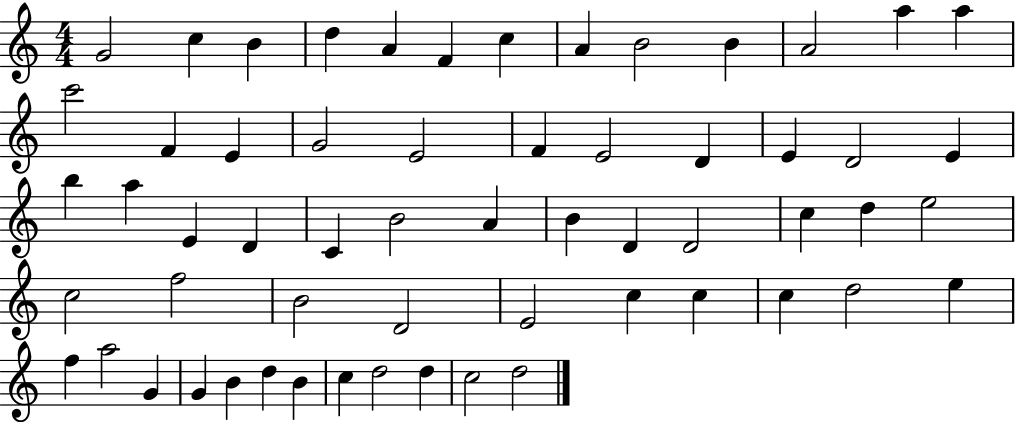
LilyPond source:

{
  \clef treble
  \numericTimeSignature
  \time 4/4
  \key c \major
  g'2 c''4 b'4 | d''4 a'4 f'4 c''4 | a'4 b'2 b'4 | a'2 a''4 a''4 | \break c'''2 f'4 e'4 | g'2 e'2 | f'4 e'2 d'4 | e'4 d'2 e'4 | \break b''4 a''4 e'4 d'4 | c'4 b'2 a'4 | b'4 d'4 d'2 | c''4 d''4 e''2 | \break c''2 f''2 | b'2 d'2 | e'2 c''4 c''4 | c''4 d''2 e''4 | \break f''4 a''2 g'4 | g'4 b'4 d''4 b'4 | c''4 d''2 d''4 | c''2 d''2 | \break \bar "|."
}